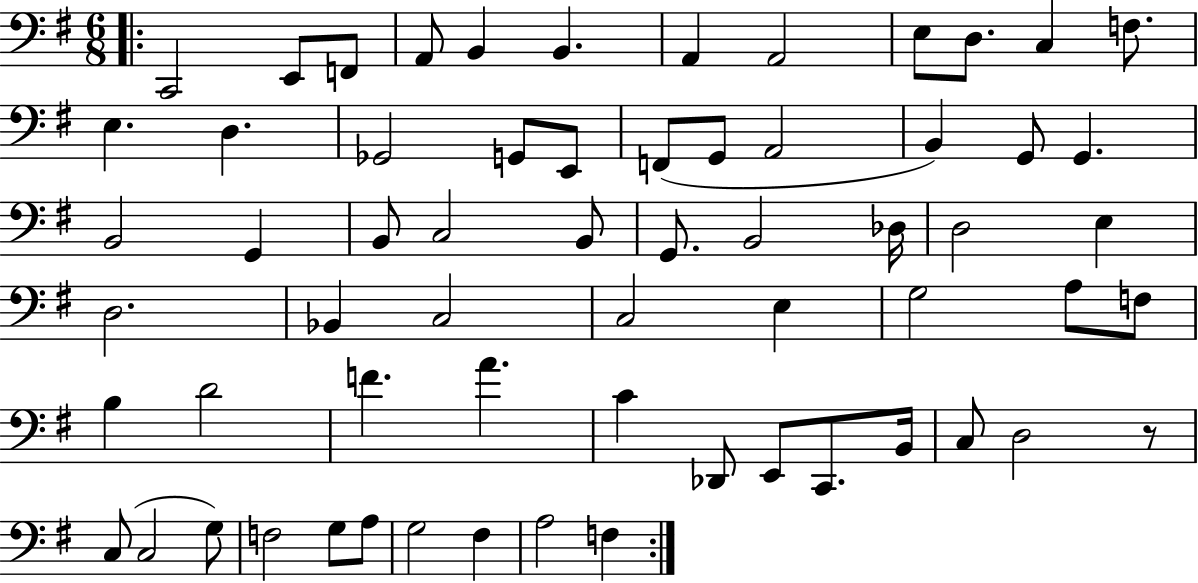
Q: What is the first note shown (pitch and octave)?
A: C2